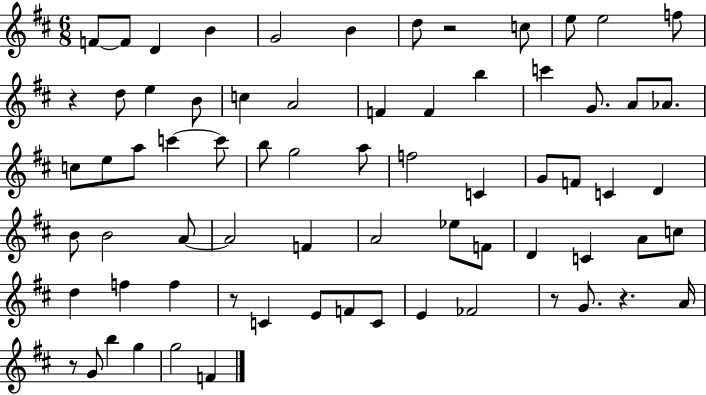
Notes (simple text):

F4/e F4/e D4/q B4/q G4/h B4/q D5/e R/h C5/e E5/e E5/h F5/e R/q D5/e E5/q B4/e C5/q A4/h F4/q F4/q B5/q C6/q G4/e. A4/e Ab4/e. C5/e E5/e A5/e C6/q C6/e B5/e G5/h A5/e F5/h C4/q G4/e F4/e C4/q D4/q B4/e B4/h A4/e A4/h F4/q A4/h Eb5/e F4/e D4/q C4/q A4/e C5/e D5/q F5/q F5/q R/e C4/q E4/e F4/e C4/e E4/q Fb4/h R/e G4/e. R/q. A4/s R/e G4/e B5/q G5/q G5/h F4/q